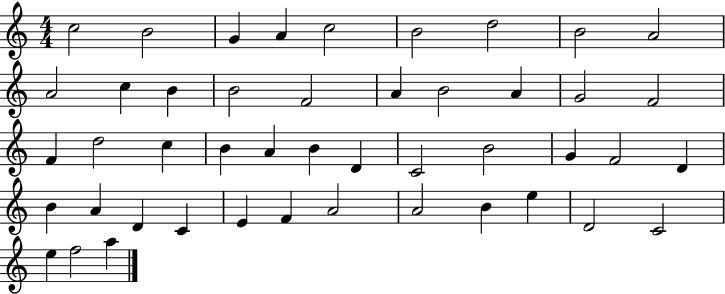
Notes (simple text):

C5/h B4/h G4/q A4/q C5/h B4/h D5/h B4/h A4/h A4/h C5/q B4/q B4/h F4/h A4/q B4/h A4/q G4/h F4/h F4/q D5/h C5/q B4/q A4/q B4/q D4/q C4/h B4/h G4/q F4/h D4/q B4/q A4/q D4/q C4/q E4/q F4/q A4/h A4/h B4/q E5/q D4/h C4/h E5/q F5/h A5/q